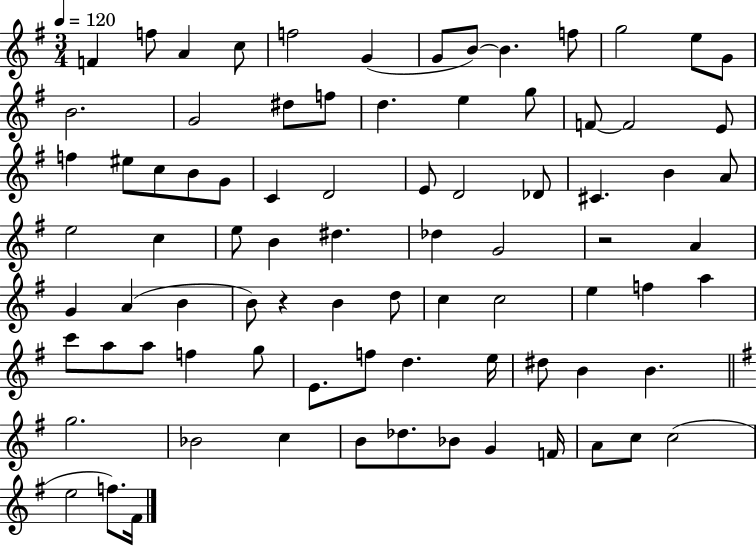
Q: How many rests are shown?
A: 2